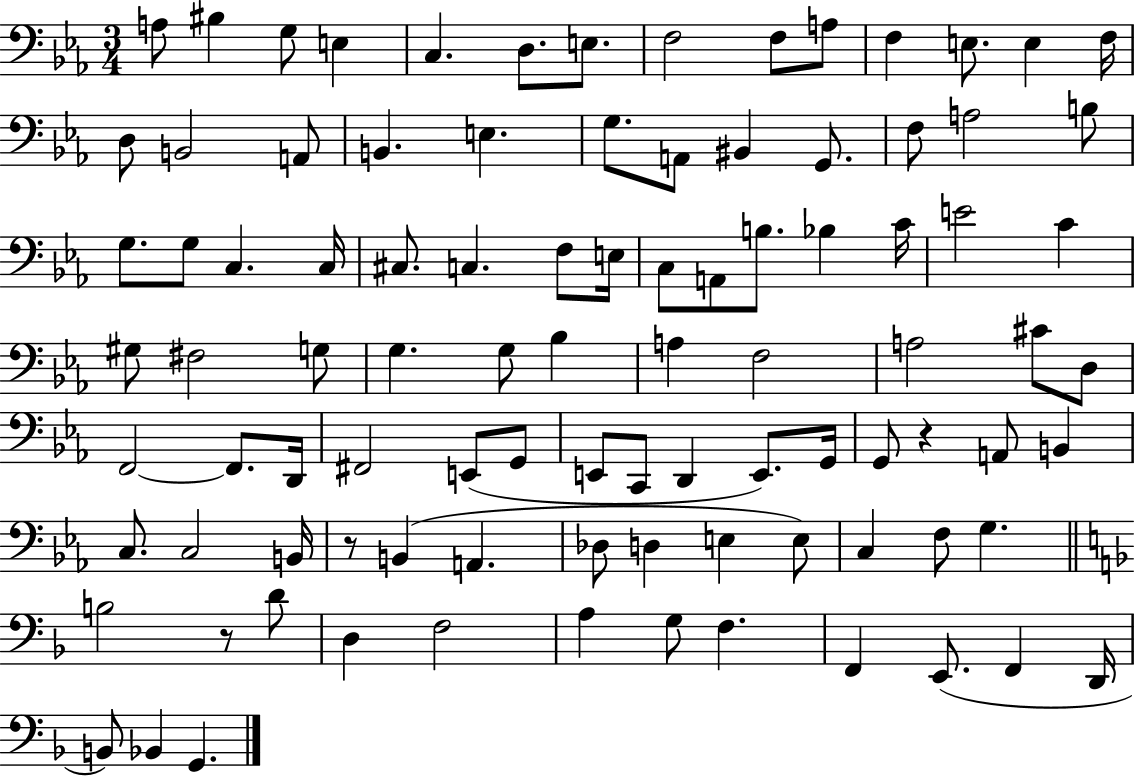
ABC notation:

X:1
T:
M:3/4
L:1/8
K:Eb clef=bass
=A, ^B,2 G, =E,2 | C,3 D,3/2 =E,3/2 | F,4 F, =A, | F,2 =E,3/2 =E,2 F,/2 |
D, =B,,4 =A,, | =B,,3 =E,3 | G,3/2 =A,, ^B,,2 G,,3/2 | F, =A,4 =B, |
G,3/2 G, C,3 C,/2 | ^C,3/2 =C,3 F, =E,/2 | C, =A,, =B,3/2 _B,2 C/2 | =E4 C2 |
^G, ^F,4 =G, | G,3 G, B,2 | =A,2 F,4 | =A,4 ^C D, |
F,,4- F,,3/2 D,,/2 | ^F,,4 (=E,, G,, | =E,, C,, D,,2 =E,,3/2) G,,/2 | G,, z2 =A,, =B,,2 |
C,3/2 C,4 =B,,/2 | z (=B,,2 =A,,3 | _D, =D,2 =E,2 =E,) | C,2 F, G,3 ||
K:F clef=bass
=B,4 z D | D,2 F,4 | A,2 G, F,3 | F,,2 (E,,3/2 F,,2 D,,/2 |
=B,,) _B,,2 G,,3 |]